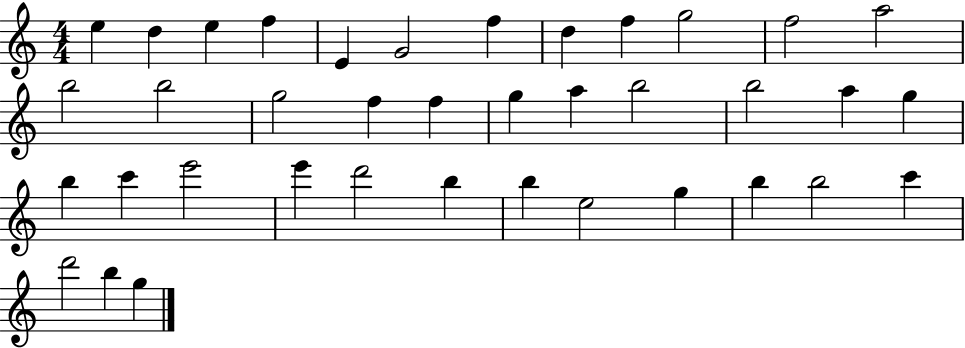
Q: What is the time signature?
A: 4/4